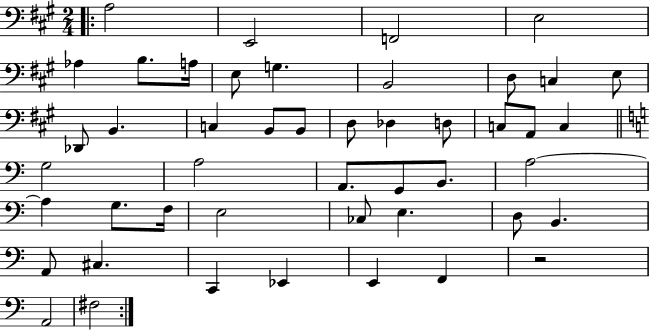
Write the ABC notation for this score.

X:1
T:
M:2/4
L:1/8
K:A clef=bass
|: A,4 | E,,4 | =F,,4 | E,4 |
_A,2 B,3/2 =A,/2 | E, =G,3 | B,,4 | D, =C,2 E, |
_D,, B,,3 | =C,2 B,, B,, | D, _D,2 =D, | =C, A,, =C,2 ||
K:C clef=bass
G,4 | A,4 | A,,3/2 G,, B,,3/2 | A,4- |
A,2 G,3/2 F,/2 | E,4 | _C, E,3 | D, B,,3 |
A,, ^C,3 | C,,2 _E,,2 | E,,2 F,,2 | z4 |
A,,4 | ^F,4 :|